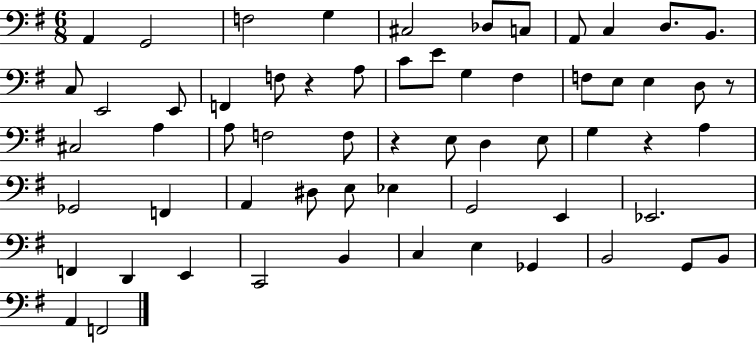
A2/q G2/h F3/h G3/q C#3/h Db3/e C3/e A2/e C3/q D3/e. B2/e. C3/e E2/h E2/e F2/q F3/e R/q A3/e C4/e E4/e G3/q F#3/q F3/e E3/e E3/q D3/e R/e C#3/h A3/q A3/e F3/h F3/e R/q E3/e D3/q E3/e G3/q R/q A3/q Gb2/h F2/q A2/q D#3/e E3/e Eb3/q G2/h E2/q Eb2/h. F2/q D2/q E2/q C2/h B2/q C3/q E3/q Gb2/q B2/h G2/e B2/e A2/q F2/h